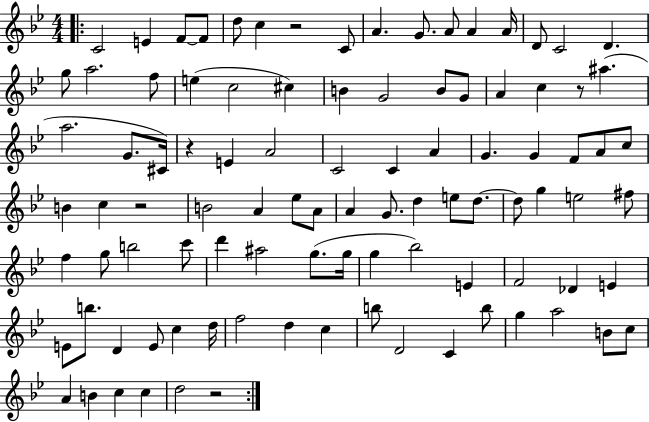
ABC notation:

X:1
T:
M:4/4
L:1/8
K:Bb
|: C4 =E2 F- F | d c2 z4 C | A3 G3/2 A A2 A/2 | D C4 D3 |
g a6 f | (=e2 c4 ^c2) | =B2 G4 =B G | A2 c2 z (^a3 |
a6 G3/2 ^C/2) | z2 =E2 A4 | C4 C2 A2 | G3 G2 F A c |
=B2 c2 z4 | =B4 A2 e A | A2 G3/2 d2 =e d3/2- | d g2 =e4 ^f |
f2 g =b4 c' | d'2 ^a4 (g3/2 g/2 | g2 b4) =E2 | F4 _D2 =E2 |
=E =b3/2 D2 =E c2 d/2 | f4 d2 c2 | =b D4 C2 =b | g2 a4 =B c |
A2 =B2 c2 c2 | d4 z4 :|